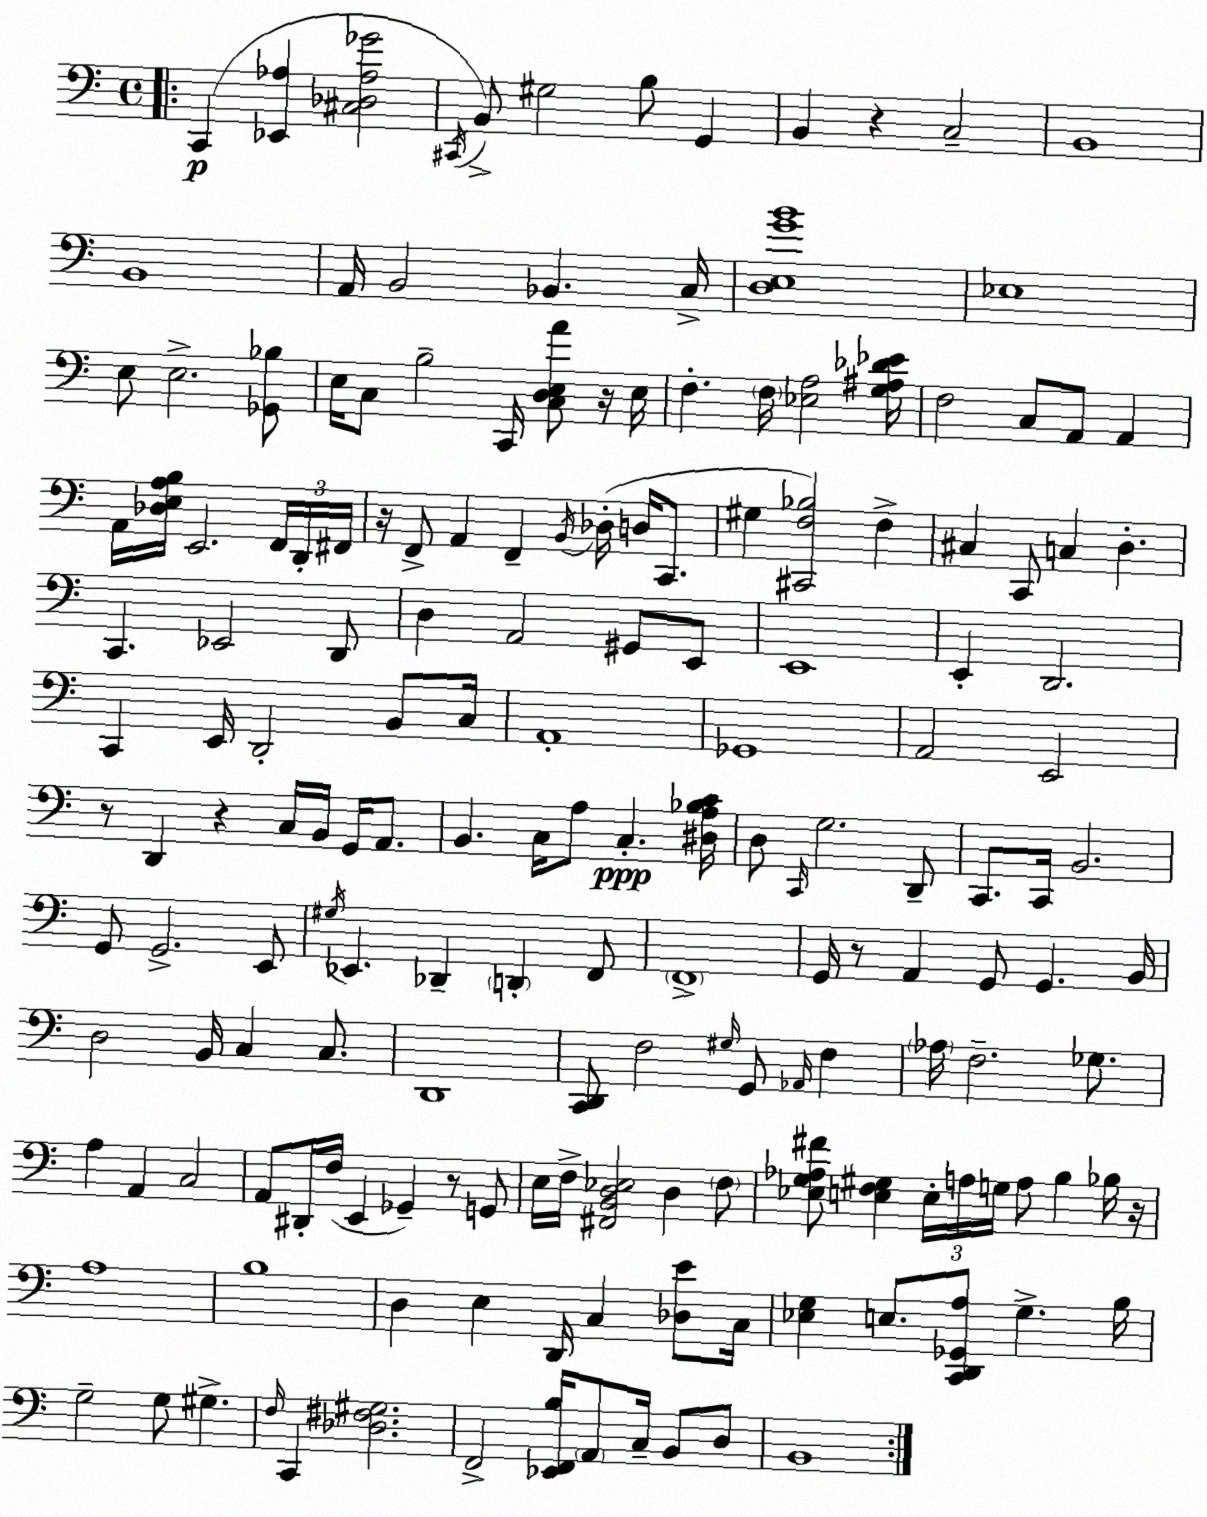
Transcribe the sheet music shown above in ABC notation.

X:1
T:
M:C
L:1/8
K:Am clef=bass
|: (!p!C,,2 [_E,,_A,]2 [^C,_D,_A,_G]4 | {/^C,,/2} !accent!B,,) ^G,4 B, =G,,2 | B,,2 z2 !tenuto!C,4 | B,,8 |
B,,8 | A,,/2 B,,4 _B,,3 !accent!C,/2 | [D,E,GB]8 | _E,8 |
E, !accent!E,6 [_G,,_B,] | E,/2 C, !tenuto!B,4 C,,/2 [C,D,E,A] z/2 E,/2 | .F,3 F,/2 [_E,A,]4 [G,^A,_D_E]/2 | F,4 C, A,, A,,2 |
A,,/2 [_D,E,A,B,]/2 E,,6 (3F,,/2 .=D,,/2 ^F,,/2 | z/2 !accent!F,, A,,2 !tenuto!F,,2 {/B,,/2} (._D,/2 =D,/2 C,,3/2 | ^G,2 [^C,,F,_B,]4) !accent!F,2 | ^C,2 =C,, =C,2 .D,3 |
C,,3 _E,,4 D,, | D,2 A,,4 ^G,, E,, | E,,8 | .E,,2 D,,6 |
C,,2 E,,/2 .D,,4 B,, C,/2 | .A,,8 | _G,,8 | A,,4 E,,4 |
z D,,2 z2 C,/2 B,,/2 G,,/2 A,,3/2 | B,,3 C,/2 A, !ppp!.C,3 [^D,A,_B,C]/2 | D, {C,,/2} G,6 !tenuto!D,, | C,,3/2 C,,/2 B,,6 |
G,, !accent!G,,6 E,, | {/^G,/2} _E,,3 !tenuto!_D,,2 .=D,,2 F,, | !accent!F,,8 | G,,/2 z A,,2 G,, G,,3 B,,/2 |
D,4 B,,/2 C,2 C,3/2 | D,,8 | [C,,D,,] F,4 {^G,/2} =G,, {_A,,/2} F,2 | _A,/2 !tenuto!F,6 _G,3/2 |
A,2 A,,2 C,4 | A,, .^D,,/2 (F,/2 E,,2 !tenuto!_G,,2) z =G,, | E,/2 !accent!F,/2 [^F,,B,,D,_E,]4 D,2 =F, | [_E,G,_A,^F] [=E,=F,^G,]2 (3.=E,/2 =A,/2 =G,/2 =A, B,2 _B,/2 z/2 |
A,8 | B,8 | D,2 E,2 D,,/2 C,2 [_D,E] C,/2 | [_E,G,]2 =E,3/2 [C,,D,,_G,,A,] !accent!=G,3 B,/2 |
!tenuto!G,4 G, !accent!^G,3 | {F,/2} C,,2 [_D,^F,^G,]6 | !accent!F,,4 [_E,,F,,B,]/2 A,, !tenuto!C,/2 B,, D, | B,,8 :|